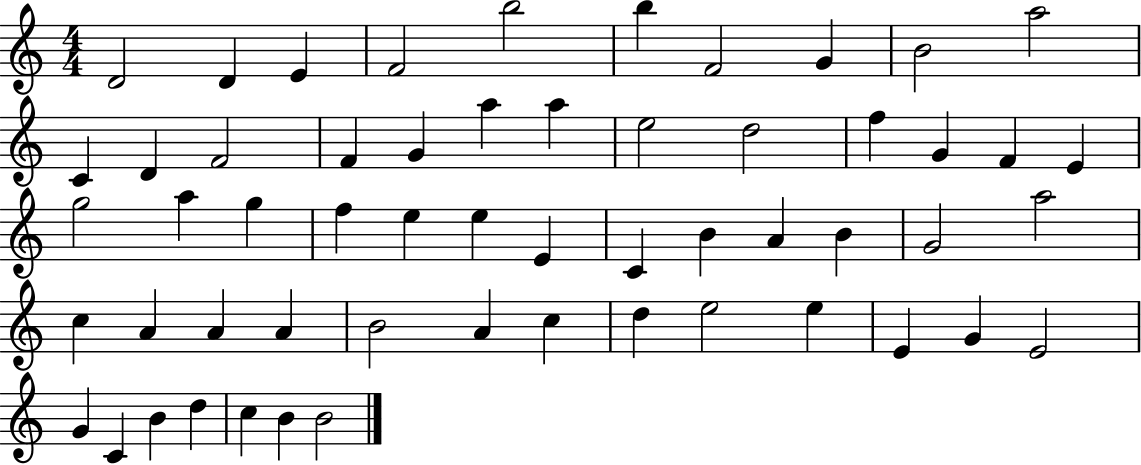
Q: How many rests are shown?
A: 0